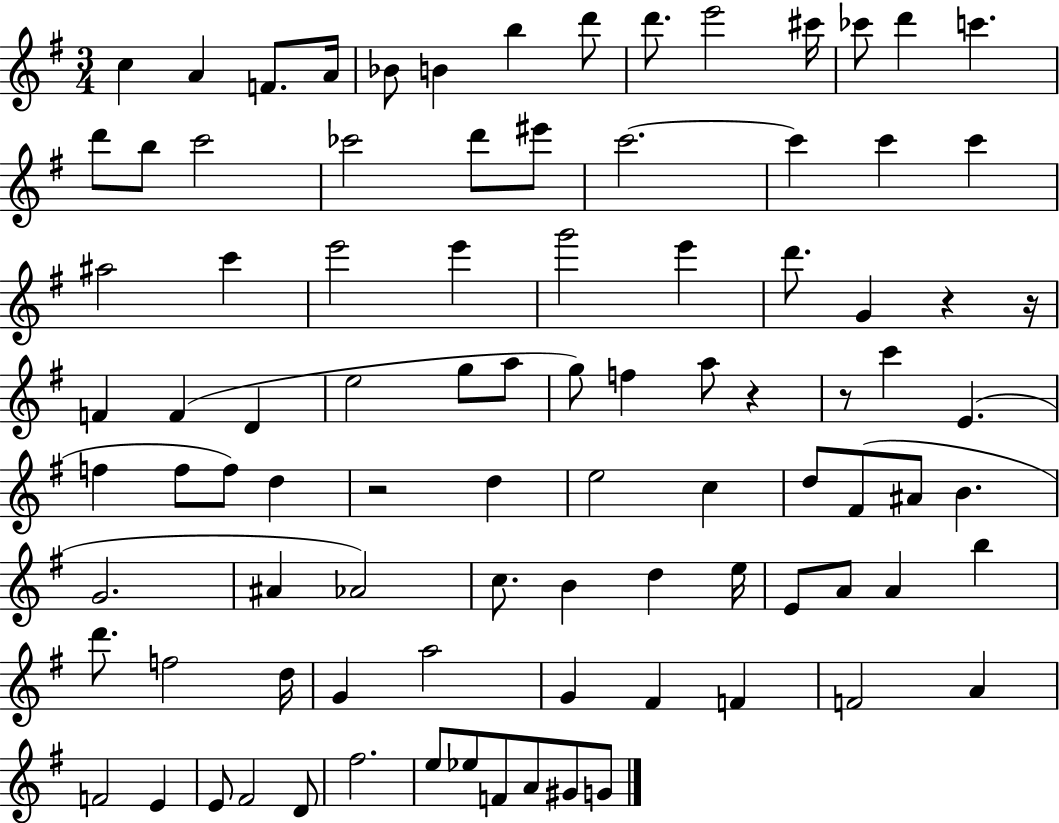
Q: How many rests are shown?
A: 5